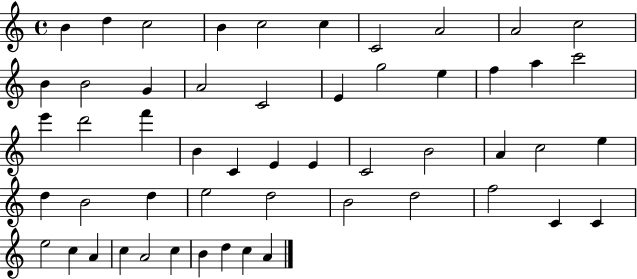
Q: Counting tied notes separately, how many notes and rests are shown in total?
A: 53